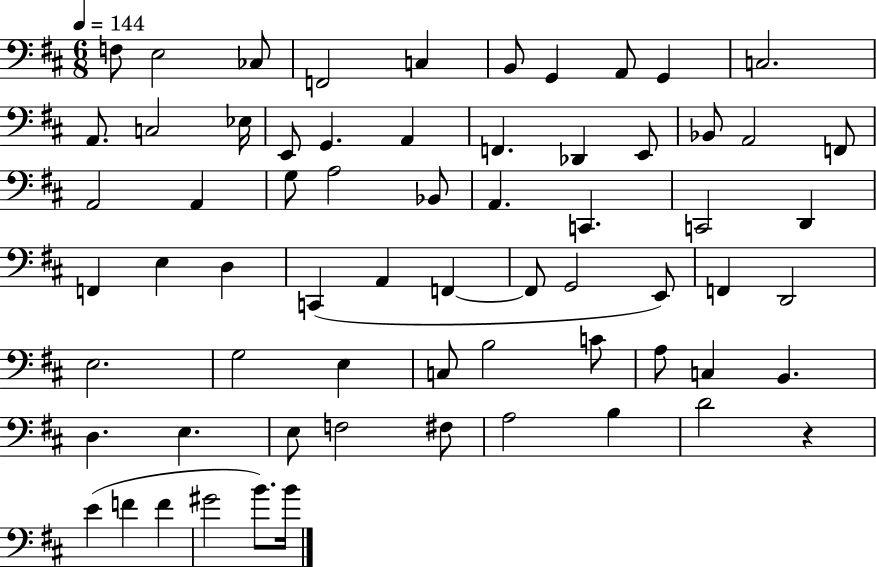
X:1
T:
M:6/8
L:1/8
Q:1/4=144
K:D clef=bass
=F, E,4 _C, | =F,,4 =C,2 | B,, G,,2 A,, G,,2 | =C,6 |
A,,3/2 =C,4 _E,/2 | E,, G,,3 A,,2 | =F,,3 _D,,2 E,, | _B,, A,,4 =F,, |
A,,4 A,,2 | G, A,4 _B,, | A,,3 =C,,3 | =C,,4 D,,2 |
=F,,2 E,2 D,2 | (=C,,2 A,,2 =F,,2- | =F,, G,,4 E,,) | =F,,2 D,,4 |
E,6 | G,4 E,2 | =C, B,4 =C | A, =C,2 B,,3 |
D,3 E,3 | E, =F,4 ^F, | A,4 B,2 | D4 z2 |
(E2 =F2 =F2 | ^G4 B3/2) B/2 |]